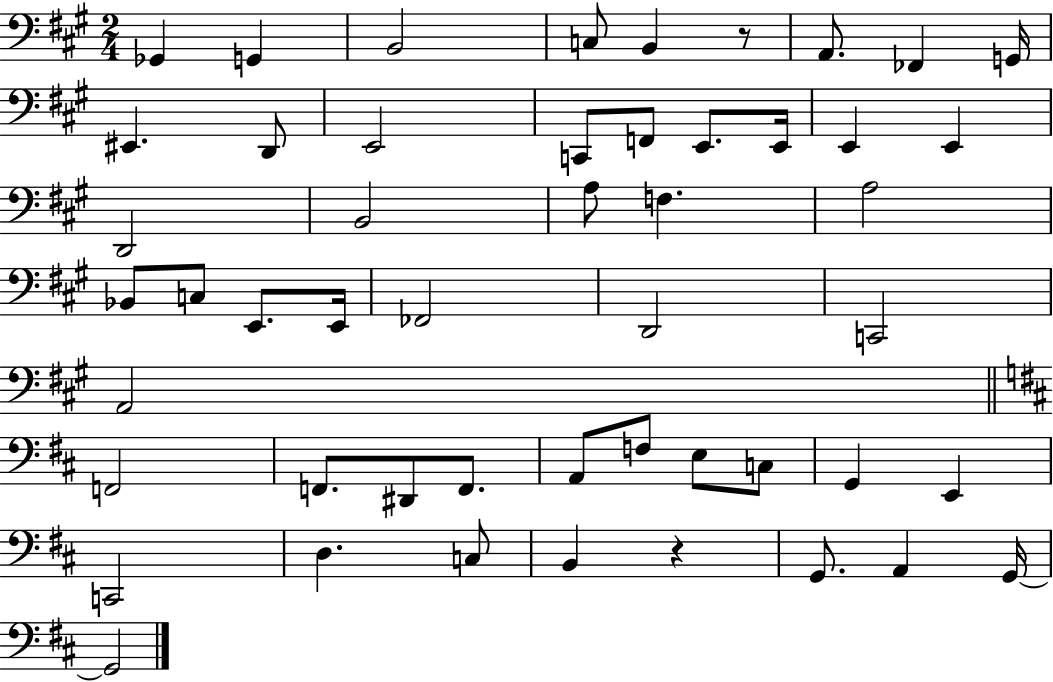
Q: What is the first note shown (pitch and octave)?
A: Gb2